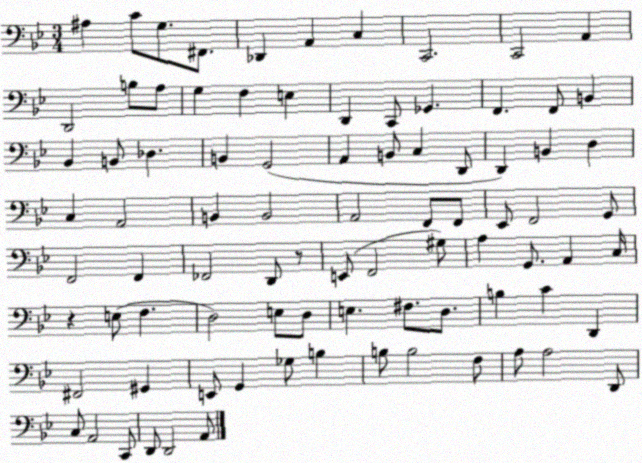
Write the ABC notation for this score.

X:1
T:
M:3/4
L:1/8
K:Bb clef=bass
^A,2 C G,3/2 ^F,,3/2 | _D,,2 A,,2 C,2 | C,,6 | C,,4 A,,2 |
D,,4 =B, A, | G,2 F,2 =E,2 | D,,2 C,, _G,,3 | F,,3 F,, =B,,2 |
B,,2 =B,, _D,3 | =B,,2 (G,,4 | A,,2 =B,, C,2 D,, | D,,2) =B,,2 D,2 |
C,2 A,,4 | =B,,2 =B,,4 | A,,4 F,, F,, | E,, F,,4 G,, |
F,,4 F,,2 | _F,,4 D,, z | (=E,, F,,4 ^G,) | A,2 G,,3/2 A,,2 C,/2 |
z2 (=E, F,3 | D,4) =E, D, | =E,3 ^F,3/2 D,3/2 | =B,2 C2 D,,2 |
^F,,4 ^G,,2 | =E,, G,,2 _G, =B,2 | =B, =B,4 F, | A, A,4 D,, |
C, A,,4 C,, | D,, D,,4 A,, |]